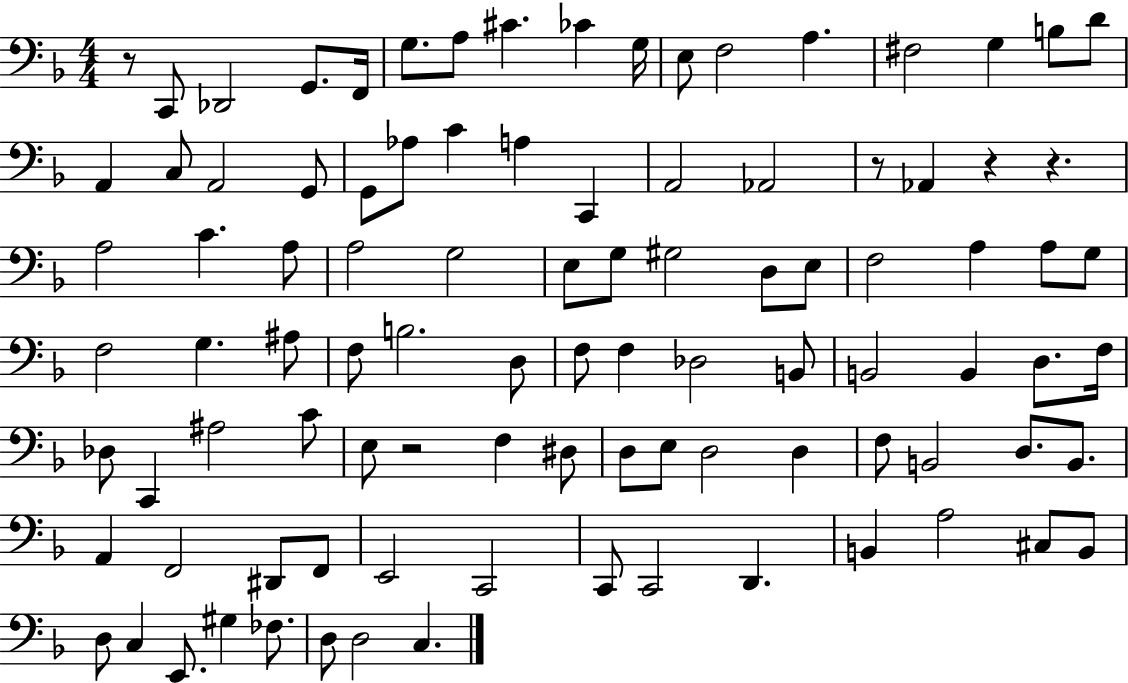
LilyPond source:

{
  \clef bass
  \numericTimeSignature
  \time 4/4
  \key f \major
  r8 c,8 des,2 g,8. f,16 | g8. a8 cis'4. ces'4 g16 | e8 f2 a4. | fis2 g4 b8 d'8 | \break a,4 c8 a,2 g,8 | g,8 aes8 c'4 a4 c,4 | a,2 aes,2 | r8 aes,4 r4 r4. | \break a2 c'4. a8 | a2 g2 | e8 g8 gis2 d8 e8 | f2 a4 a8 g8 | \break f2 g4. ais8 | f8 b2. d8 | f8 f4 des2 b,8 | b,2 b,4 d8. f16 | \break des8 c,4 ais2 c'8 | e8 r2 f4 dis8 | d8 e8 d2 d4 | f8 b,2 d8. b,8. | \break a,4 f,2 dis,8 f,8 | e,2 c,2 | c,8 c,2 d,4. | b,4 a2 cis8 b,8 | \break d8 c4 e,8. gis4 fes8. | d8 d2 c4. | \bar "|."
}